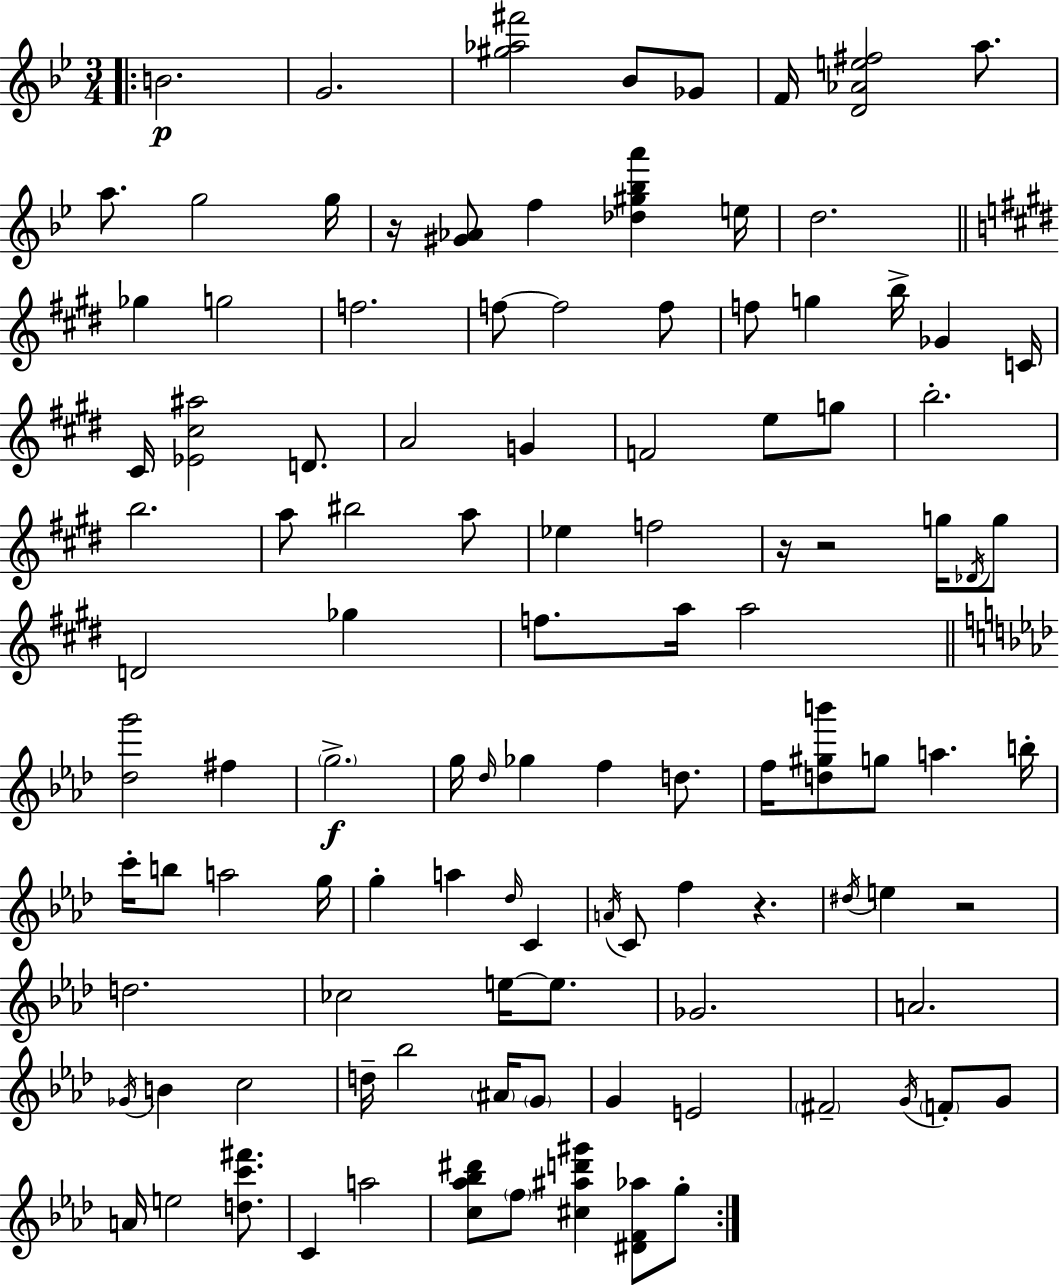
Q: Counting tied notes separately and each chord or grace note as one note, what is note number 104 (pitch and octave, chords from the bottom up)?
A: [D#4,F4,Ab5]